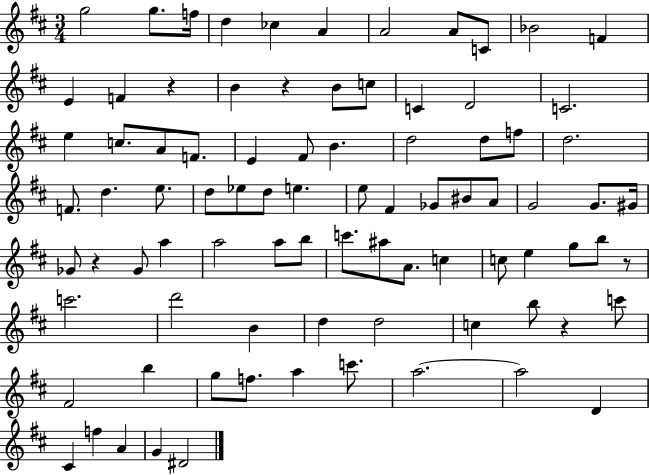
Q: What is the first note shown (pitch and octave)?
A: G5